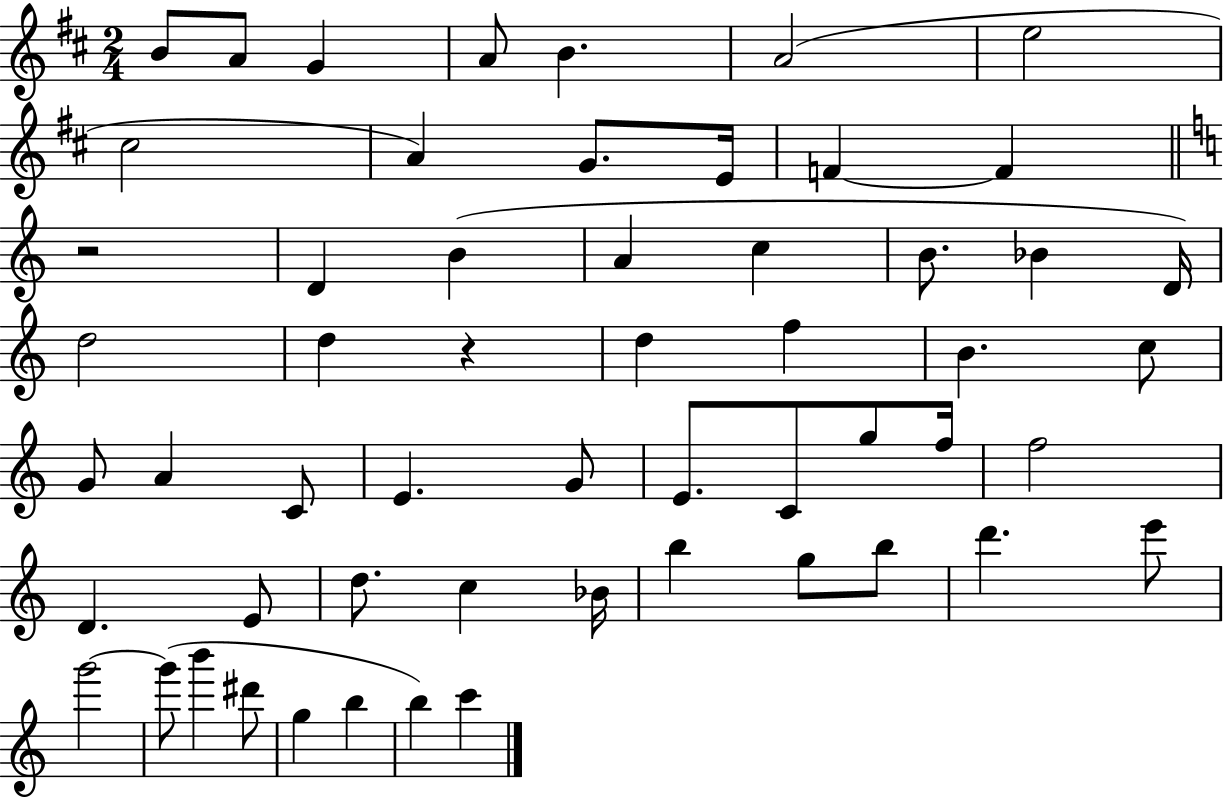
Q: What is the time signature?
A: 2/4